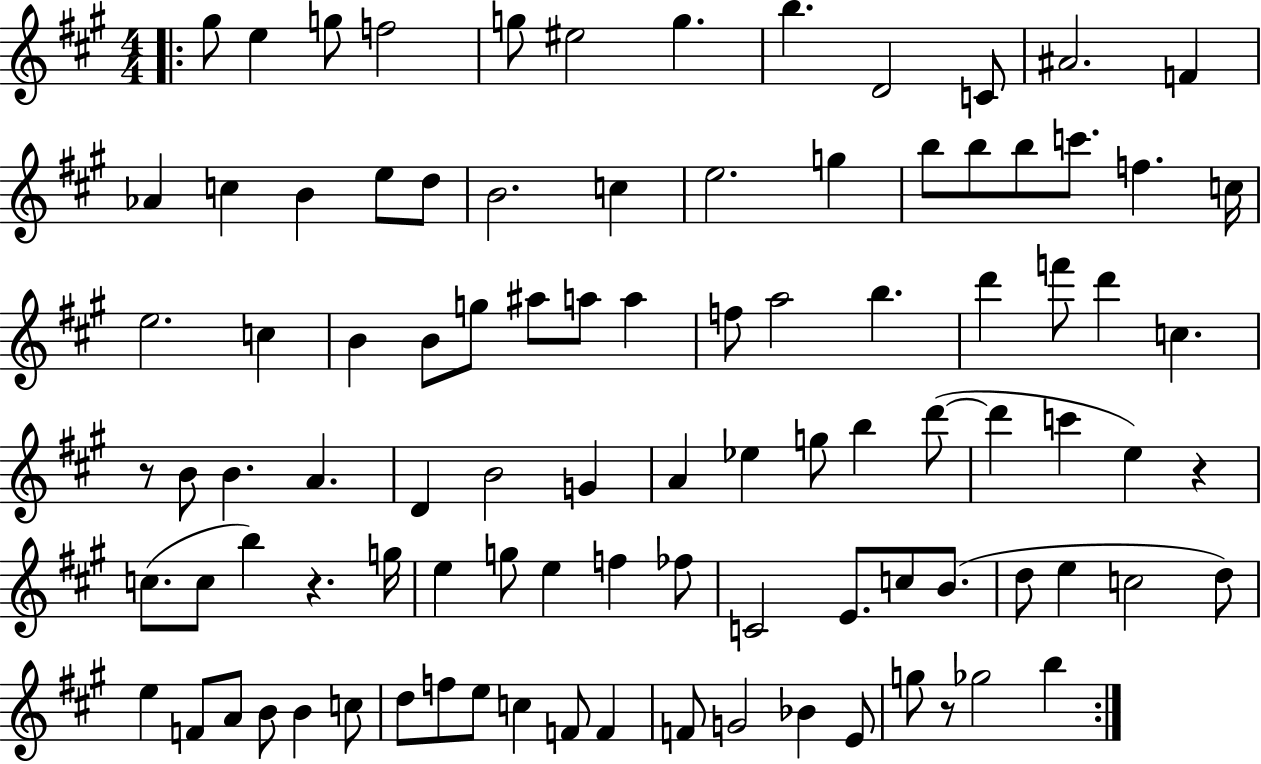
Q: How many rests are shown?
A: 4